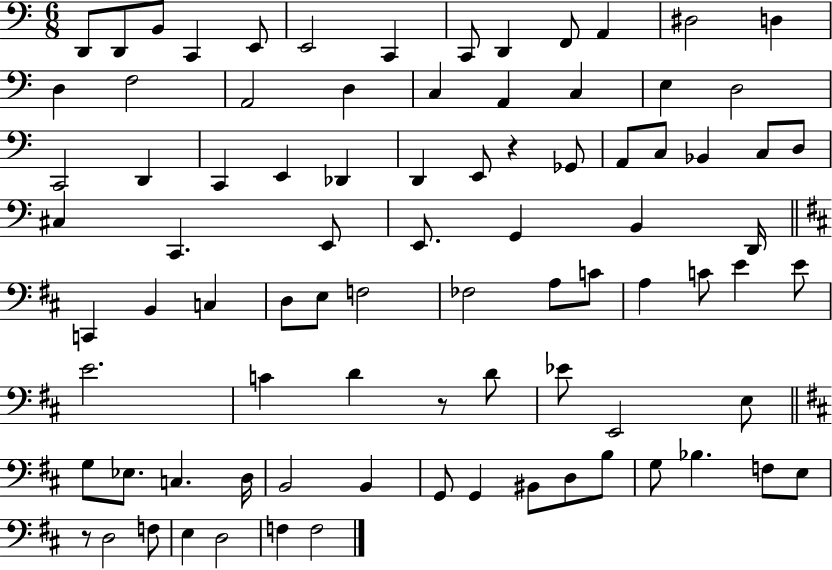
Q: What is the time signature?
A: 6/8